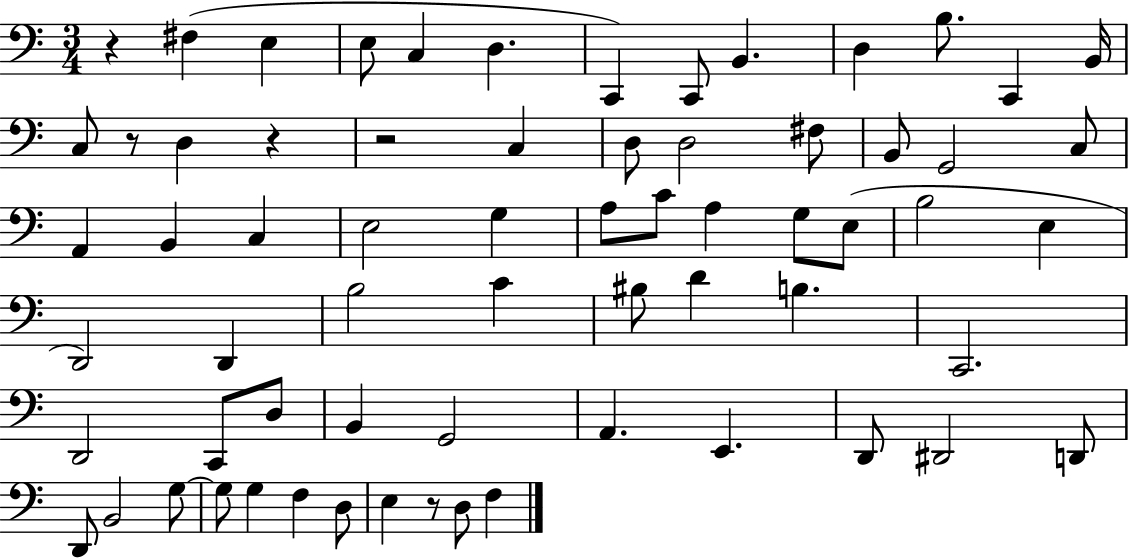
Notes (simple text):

R/q F#3/q E3/q E3/e C3/q D3/q. C2/q C2/e B2/q. D3/q B3/e. C2/q B2/s C3/e R/e D3/q R/q R/h C3/q D3/e D3/h F#3/e B2/e G2/h C3/e A2/q B2/q C3/q E3/h G3/q A3/e C4/e A3/q G3/e E3/e B3/h E3/q D2/h D2/q B3/h C4/q B#3/e D4/q B3/q. C2/h. D2/h C2/e D3/e B2/q G2/h A2/q. E2/q. D2/e D#2/h D2/e D2/e B2/h G3/e G3/e G3/q F3/q D3/e E3/q R/e D3/e F3/q